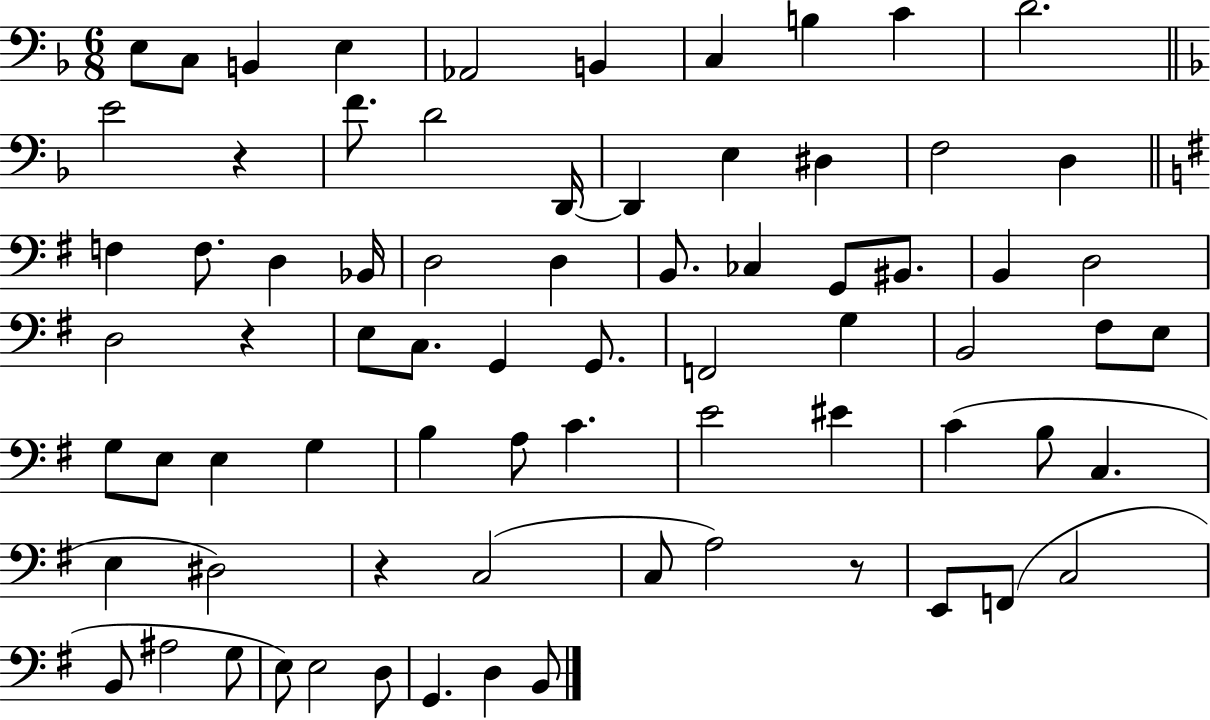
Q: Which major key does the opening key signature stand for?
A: F major